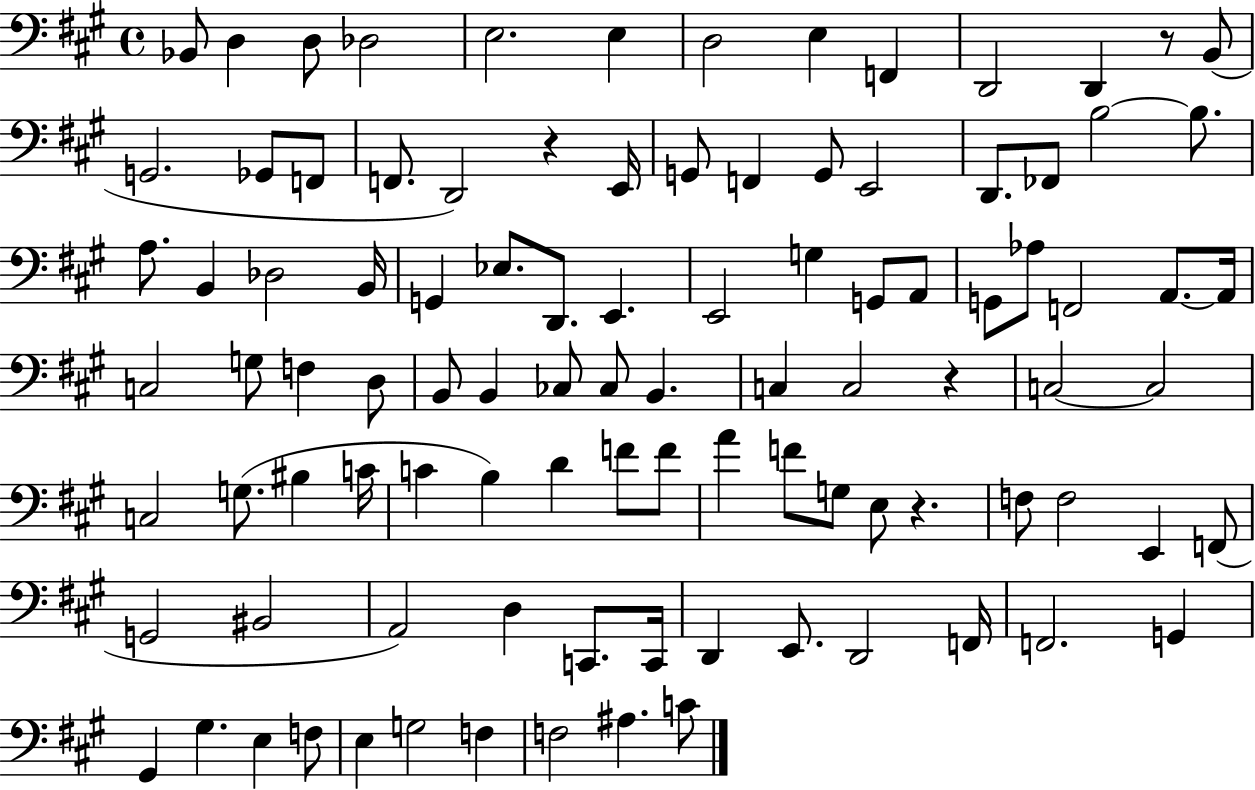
{
  \clef bass
  \time 4/4
  \defaultTimeSignature
  \key a \major
  bes,8 d4 d8 des2 | e2. e4 | d2 e4 f,4 | d,2 d,4 r8 b,8( | \break g,2. ges,8 f,8 | f,8. d,2) r4 e,16 | g,8 f,4 g,8 e,2 | d,8. fes,8 b2~ b8. | \break a8. b,4 des2 b,16 | g,4 ees8. d,8. e,4. | e,2 g4 g,8 a,8 | g,8 aes8 f,2 a,8.~ a,16 | \break c2 g8 f4 d8 | b,8 b,4 ces8 ces8 b,4. | c4 c2 r4 | c2~ c2 | \break c2 g8.( bis4 c'16 | c'4 b4) d'4 f'8 f'8 | a'4 f'8 g8 e8 r4. | f8 f2 e,4 f,8( | \break g,2 bis,2 | a,2) d4 c,8. c,16 | d,4 e,8. d,2 f,16 | f,2. g,4 | \break gis,4 gis4. e4 f8 | e4 g2 f4 | f2 ais4. c'8 | \bar "|."
}